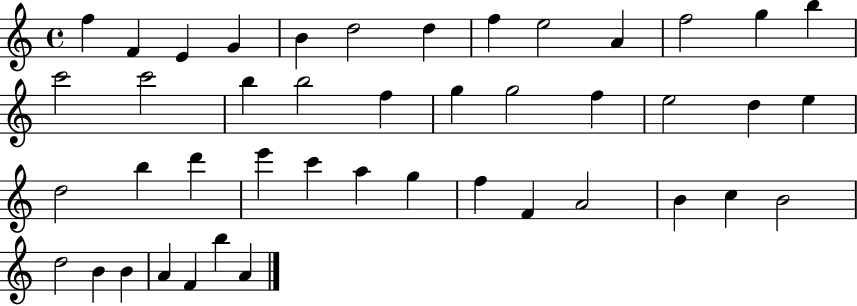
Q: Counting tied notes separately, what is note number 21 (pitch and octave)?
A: F5